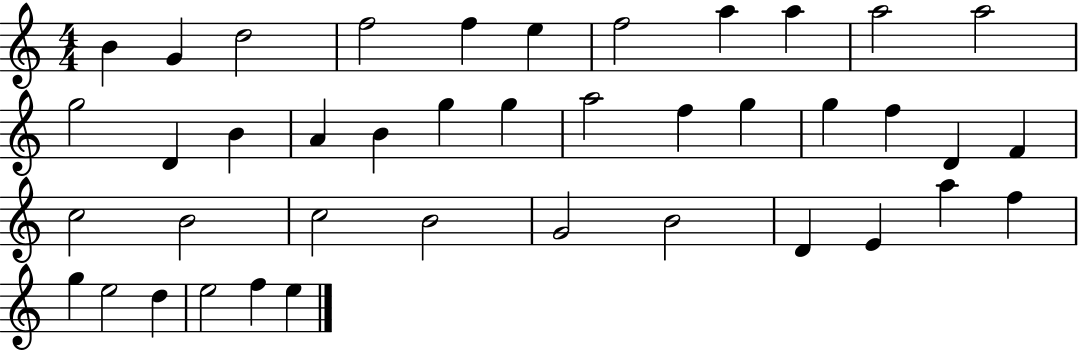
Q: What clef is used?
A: treble